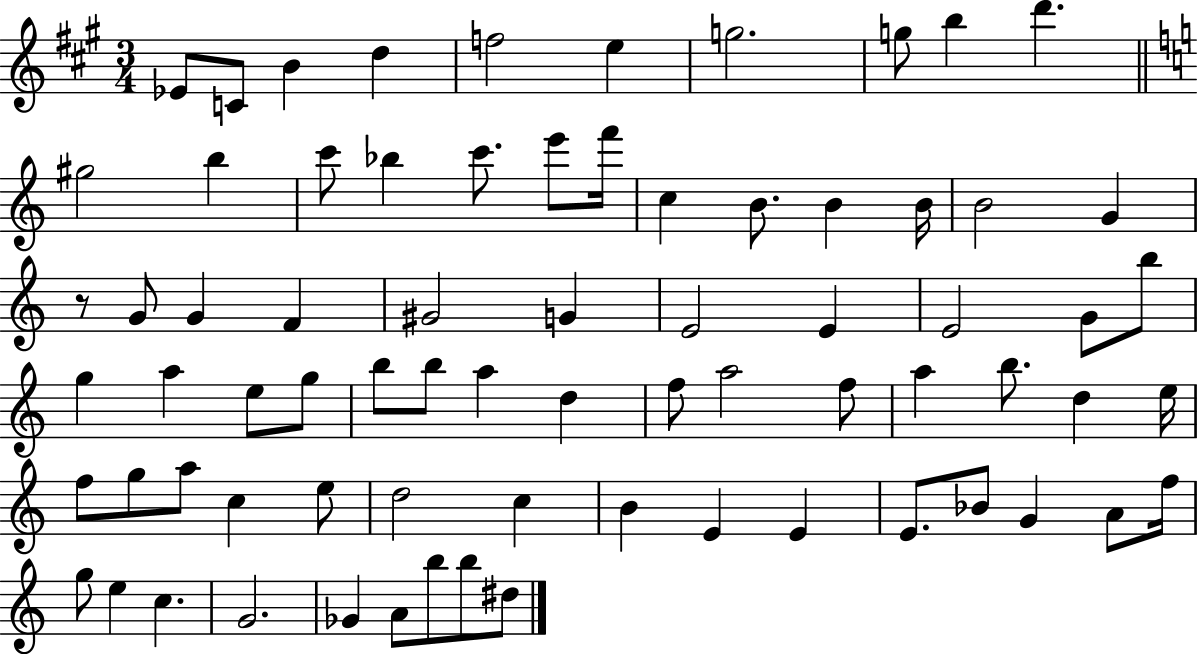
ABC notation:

X:1
T:
M:3/4
L:1/8
K:A
_E =C B2 d2 | =f4 e2 | =g6 | =g b2 d'3 ||
K:C
^g4 b2 | c' _b2 c'3/2 e' f'/2 | c2 B3/2 B2 B/2 | B4 G2 |
z G G2 F2 | ^G4 =G2 | E4 E2 | E4 G b |
g2 a2 e g | b b a2 d2 | f a4 f | a2 b3/2 d2 e/2 |
f g a c2 e | d4 c2 | B2 E2 E2 | E3/2 _B G2 A f/2 |
g e2 c3 | G6 | _G2 A b b ^d |]